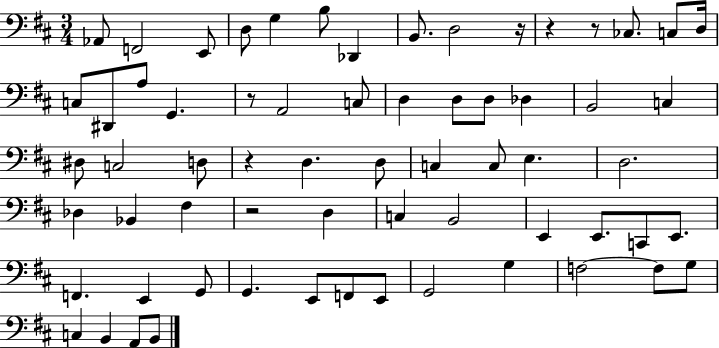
Ab2/e F2/h E2/e D3/e G3/q B3/e Db2/q B2/e. D3/h R/s R/q R/e Cb3/e. C3/e D3/s C3/e D#2/e A3/e G2/q. R/e A2/h C3/e D3/q D3/e D3/e Db3/q B2/h C3/q D#3/e C3/h D3/e R/q D3/q. D3/e C3/q C3/e E3/q. D3/h. Db3/q Bb2/q F#3/q R/h D3/q C3/q B2/h E2/q E2/e. C2/e E2/e. F2/q. E2/q G2/e G2/q. E2/e F2/e E2/e G2/h G3/q F3/h F3/e G3/e C3/q B2/q A2/e B2/e